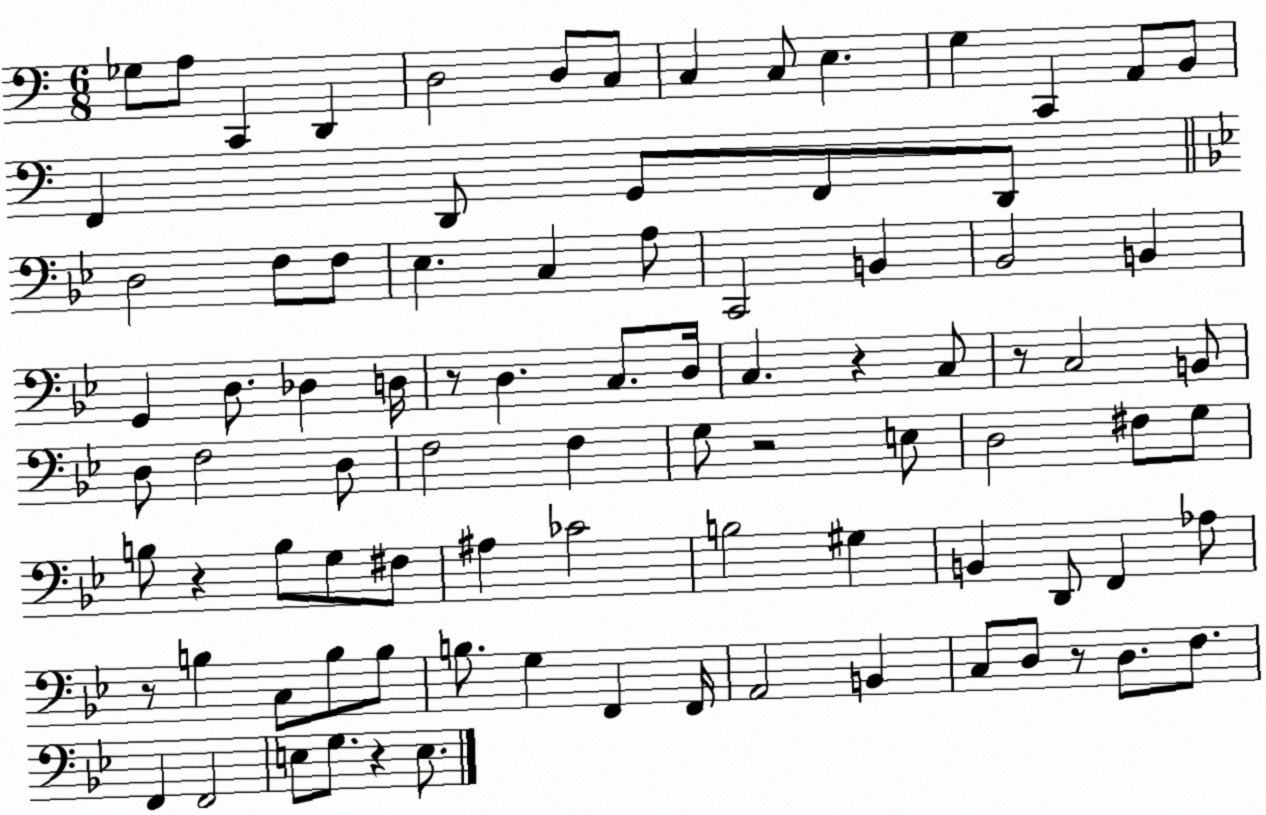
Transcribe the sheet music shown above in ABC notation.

X:1
T:
M:6/8
L:1/8
K:C clef=bass
_G, A, C,,2 D,,2 | D,4 D, C, | C,2 C, E,3 | G,2 C,,2 A,, B,, |
F,,2 D,, G,, F,, D,, ||
K:Bb clef=bass
D,4 F, F, | E,3 C,2 A, | C,,4 =B,,2 | B,,4 =B,,2 |
G,,2 D,3/2 _D,2 =D,/2 | z D,3 C,3/2 D,/2 | C,3 z2 C, | z C,4 =B,, |
D, F,4 D, | F,4 F,2 | G, z4 =E, | D,4 ^F, G, |
=B, z2 =B, G, ^F, | ^A,2 _C4 | =B,4 ^G,2 | =B,,2 D,, F,,2 _A, |
z =B,2 C, =B, =B, | =B,3/2 G,2 F,,2 F,,/2 | A,,4 =B,,2 | C, D, z D,3/2 F,3/2 |
F,,2 F,,4 | =E, G,3/2 z2 =E,3/2 |]